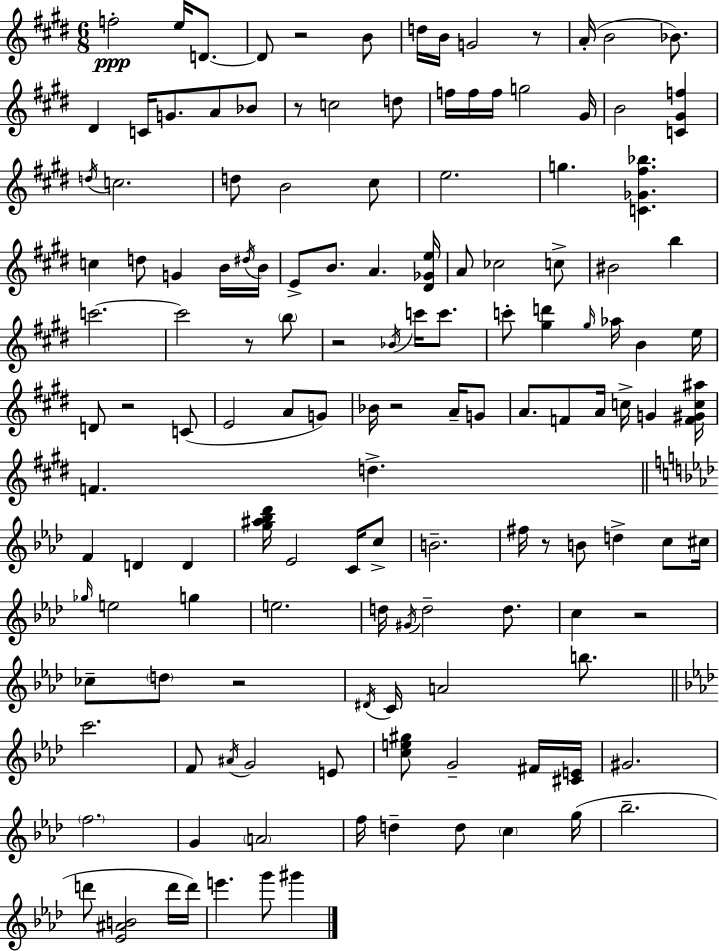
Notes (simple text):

F5/h E5/s D4/e. D4/e R/h B4/e D5/s B4/s G4/h R/e A4/s B4/h Bb4/e. D#4/q C4/s G4/e. A4/e Bb4/e R/e C5/h D5/e F5/s F5/s F5/s G5/h G#4/s B4/h [C4,G#4,F5]/q {D5/s} C5/h. D5/e B4/h C#5/e E5/h. G5/q. [C4,Gb4,F#5,Bb5]/q. C5/q D5/e G4/q B4/s {D#5/s} B4/s E4/e B4/e. A4/q. [D#4,Gb4,E5]/s A4/e Cb5/h C5/e B#4/h B5/q C6/h. C6/h R/e B5/e R/h {Bb4/s} C6/s C6/e. C6/e [G#5,D6]/q {G#5/s} Ab5/s B4/q E5/s D4/e R/h C4/e E4/h A4/e G4/e Bb4/s R/h A4/s G4/e A4/e. F4/e A4/s C5/s G4/q [F4,G#4,C5,A#5]/s F4/q. D5/q. F4/q D4/q D4/q [G5,A#5,Bb5,Db6]/s Eb4/h C4/s C5/e B4/h. F#5/s R/e B4/e D5/q C5/e C#5/s {Gb5/s} E5/h G5/q E5/h. D5/s {G#4/s} D5/h D5/e. C5/q R/h Cb5/e D5/e R/h {D#4/s} C4/s A4/h B5/e. C6/h. F4/e {A#4/s} G4/h E4/e [C5,E5,G#5]/e G4/h F#4/s [C#4,E4]/s G#4/h. F5/h. G4/q A4/h F5/s D5/q D5/e C5/q G5/s Bb5/h. D6/e [Eb4,A#4,B4]/h D6/s D6/s E6/q. G6/e G#6/q